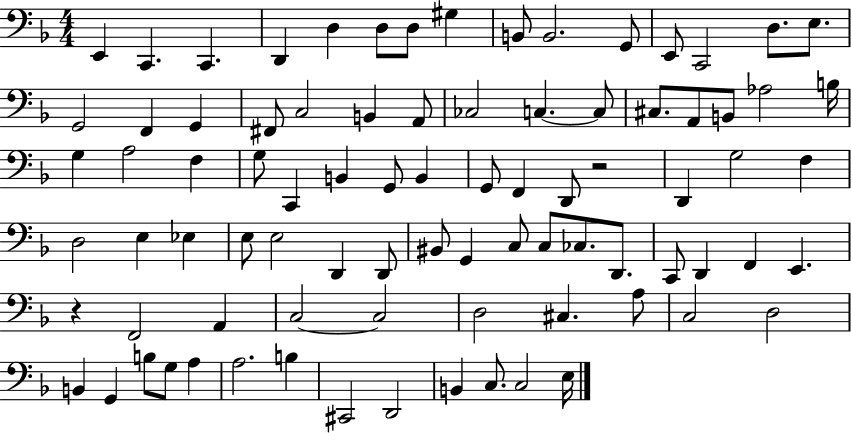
E2/q C2/q. C2/q. D2/q D3/q D3/e D3/e G#3/q B2/e B2/h. G2/e E2/e C2/h D3/e. E3/e. G2/h F2/q G2/q F#2/e C3/h B2/q A2/e Cb3/h C3/q. C3/e C#3/e. A2/e B2/e Ab3/h B3/s G3/q A3/h F3/q G3/e C2/q B2/q G2/e B2/q G2/e F2/q D2/e R/h D2/q G3/h F3/q D3/h E3/q Eb3/q E3/e E3/h D2/q D2/e B#2/e G2/q C3/e C3/e Cb3/e. D2/e. C2/e D2/q F2/q E2/q. R/q F2/h A2/q C3/h C3/h D3/h C#3/q. A3/e C3/h D3/h B2/q G2/q B3/e G3/e A3/q A3/h. B3/q C#2/h D2/h B2/q C3/e. C3/h E3/s